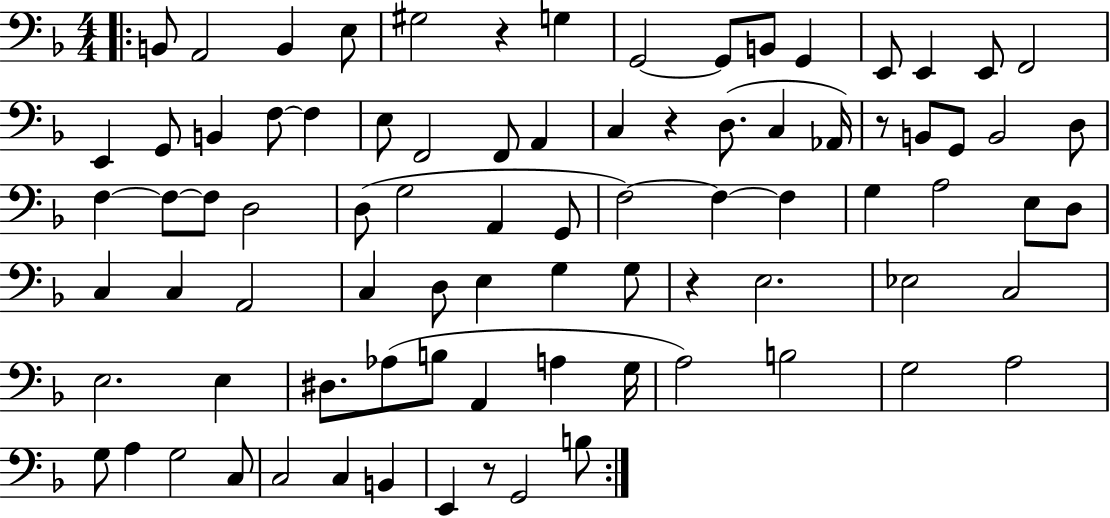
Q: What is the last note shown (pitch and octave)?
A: B3